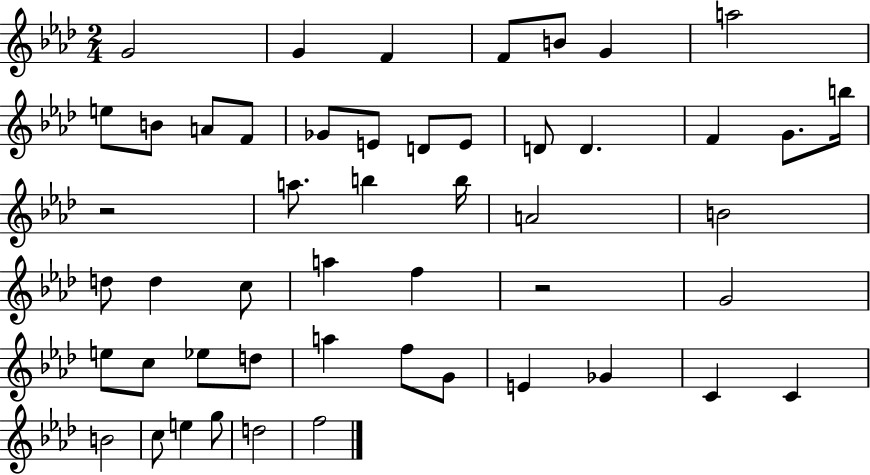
G4/h G4/q F4/q F4/e B4/e G4/q A5/h E5/e B4/e A4/e F4/e Gb4/e E4/e D4/e E4/e D4/e D4/q. F4/q G4/e. B5/s R/h A5/e. B5/q B5/s A4/h B4/h D5/e D5/q C5/e A5/q F5/q R/h G4/h E5/e C5/e Eb5/e D5/e A5/q F5/e G4/e E4/q Gb4/q C4/q C4/q B4/h C5/e E5/q G5/e D5/h F5/h